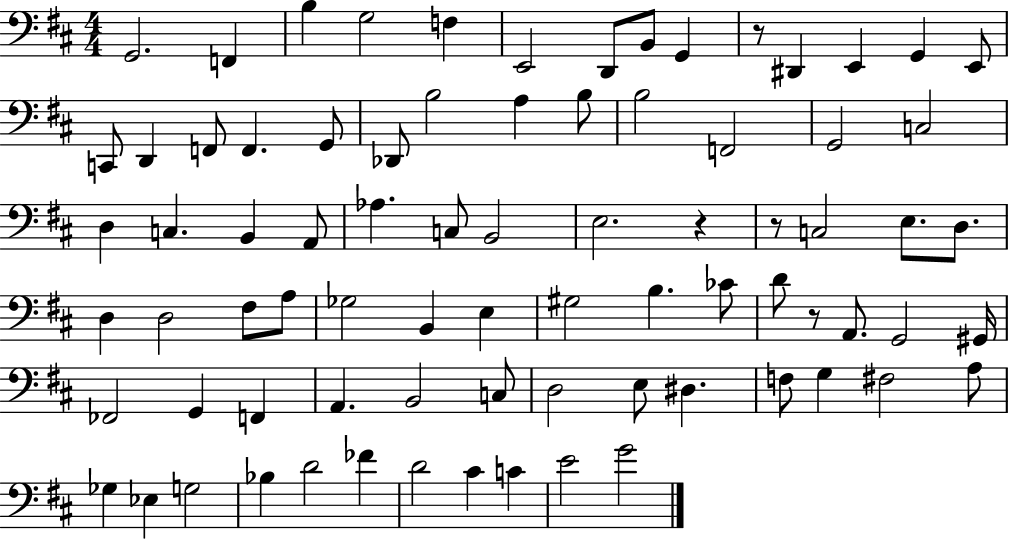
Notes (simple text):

G2/h. F2/q B3/q G3/h F3/q E2/h D2/e B2/e G2/q R/e D#2/q E2/q G2/q E2/e C2/e D2/q F2/e F2/q. G2/e Db2/e B3/h A3/q B3/e B3/h F2/h G2/h C3/h D3/q C3/q. B2/q A2/e Ab3/q. C3/e B2/h E3/h. R/q R/e C3/h E3/e. D3/e. D3/q D3/h F#3/e A3/e Gb3/h B2/q E3/q G#3/h B3/q. Cb4/e D4/e R/e A2/e. G2/h G#2/s Fb2/h G2/q F2/q A2/q. B2/h C3/e D3/h E3/e D#3/q. F3/e G3/q F#3/h A3/e Gb3/q Eb3/q G3/h Bb3/q D4/h Fb4/q D4/h C#4/q C4/q E4/h G4/h